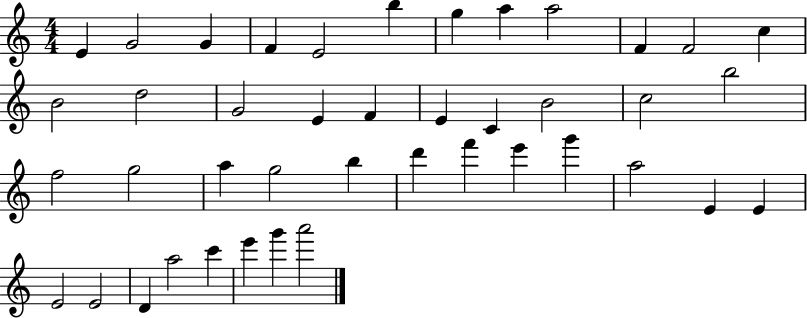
{
  \clef treble
  \numericTimeSignature
  \time 4/4
  \key c \major
  e'4 g'2 g'4 | f'4 e'2 b''4 | g''4 a''4 a''2 | f'4 f'2 c''4 | \break b'2 d''2 | g'2 e'4 f'4 | e'4 c'4 b'2 | c''2 b''2 | \break f''2 g''2 | a''4 g''2 b''4 | d'''4 f'''4 e'''4 g'''4 | a''2 e'4 e'4 | \break e'2 e'2 | d'4 a''2 c'''4 | e'''4 g'''4 a'''2 | \bar "|."
}